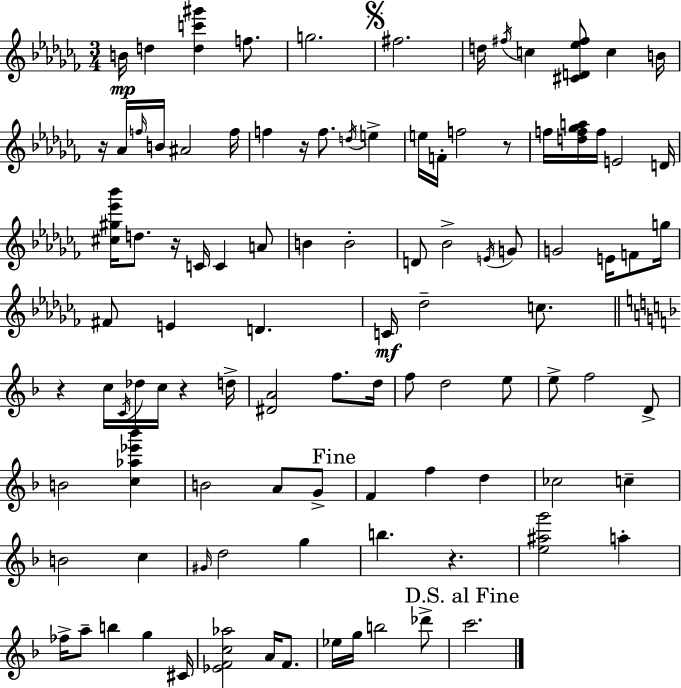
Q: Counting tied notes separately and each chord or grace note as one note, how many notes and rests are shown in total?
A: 102